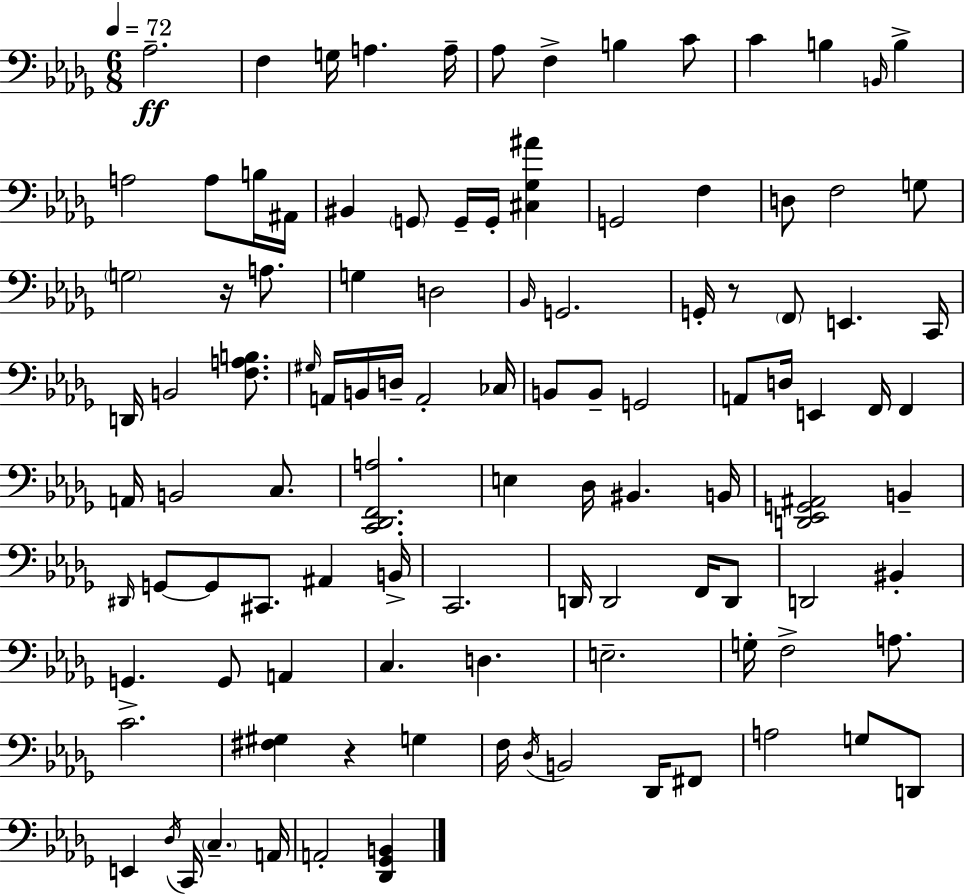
{
  \clef bass
  \numericTimeSignature
  \time 6/8
  \key bes \minor
  \tempo 4 = 72
  aes2.--\ff | f4 g16 a4. a16-- | aes8 f4-> b4 c'8 | c'4 b4 \grace { b,16 } b4-> | \break a2 a8 b16 ais,16 | bis,4 \parenthesize g,8 g,16-- g,16-. <cis ges ais'>4 | g,2 f4 | d8 f2 g8 | \break \parenthesize g2 r16 a8. | g4 d2 | \grace { bes,16 } g,2. | g,16-. r8 \parenthesize f,8 e,4. c,16 | \break d,16 b,2 <f a b>8. | \grace { gis16 } a,16 b,16 d16-- a,2-. ces16 | b,8 b,8-- g,2 | a,8 d16 e,4 f,16 f,4 | \break a,16 b,2 c8. | <c, des, f, a>2. | e4 des16 bis,4. b,16 | <d, ees, g, ais,>2 b,4-- | \break \grace { dis,16 } g,8~ g,8 cis,8. ais,4 b,16-> | c,2. | d,16 d,2 f,16 d,8 | d,2 bis,4-. | \break g,4.-> g,8 a,4 | c4. d4. | e2.-- | g16-. f2-> a8. | \break c'2. | <fis gis>4 r4 g4 | f16 \acciaccatura { des16 } b,2 des,16 fis,8 | a2 g8 d,8 | \break e,4 \acciaccatura { des16 } c,16 \parenthesize c4.-- a,16 | a,2-. <des, ges, b,>4 | \bar "|."
}